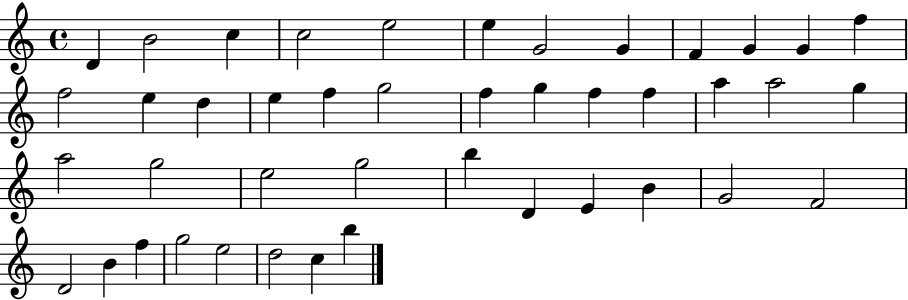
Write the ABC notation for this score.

X:1
T:
M:C
L:1/8
K:C
D2 B4 c2 | c4 e4 | e2 G4 G2 | F2 G2 G2 f2 |
f4 e2 d2 | e2 f2 g4 | f2 g2 f2 f2 | a2 a4 g2 |
a4 g4 | e4 g4 | b2 D2 E2 B2 | G4 F4 |
D4 B2 f2 | g4 e4 | d4 c2 b2 |]